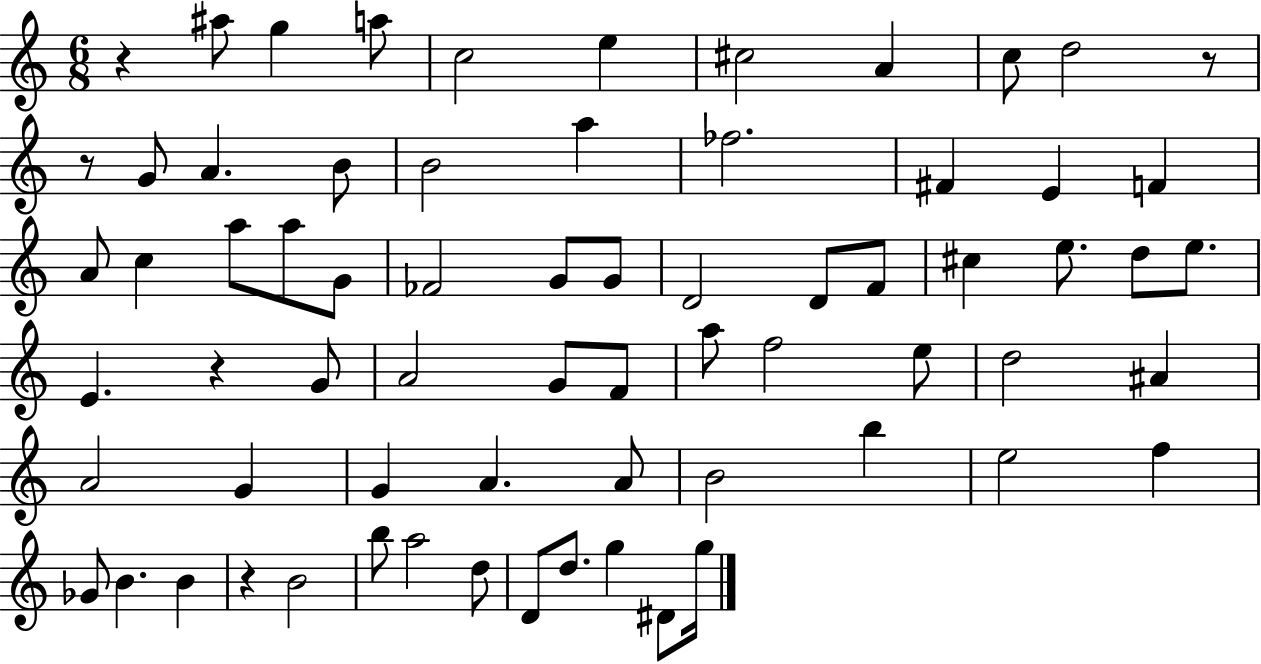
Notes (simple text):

R/q A#5/e G5/q A5/e C5/h E5/q C#5/h A4/q C5/e D5/h R/e R/e G4/e A4/q. B4/e B4/h A5/q Fb5/h. F#4/q E4/q F4/q A4/e C5/q A5/e A5/e G4/e Fb4/h G4/e G4/e D4/h D4/e F4/e C#5/q E5/e. D5/e E5/e. E4/q. R/q G4/e A4/h G4/e F4/e A5/e F5/h E5/e D5/h A#4/q A4/h G4/q G4/q A4/q. A4/e B4/h B5/q E5/h F5/q Gb4/e B4/q. B4/q R/q B4/h B5/e A5/h D5/e D4/e D5/e. G5/q D#4/e G5/s